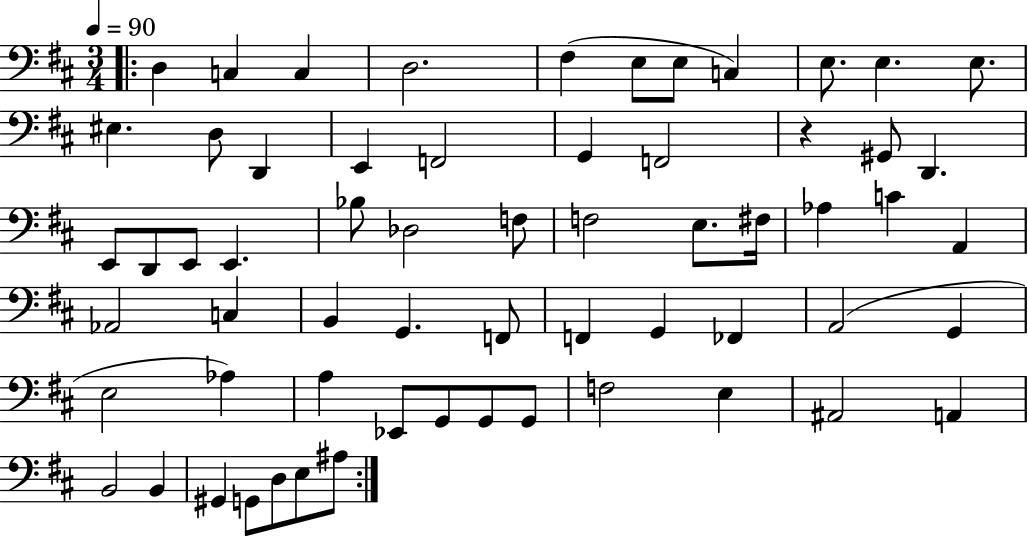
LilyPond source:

{
  \clef bass
  \numericTimeSignature
  \time 3/4
  \key d \major
  \tempo 4 = 90
  \repeat volta 2 { \bar ".|:" d4 c4 c4 | d2. | fis4( e8 e8 c4) | e8. e4. e8. | \break eis4. d8 d,4 | e,4 f,2 | g,4 f,2 | r4 gis,8 d,4. | \break e,8 d,8 e,8 e,4. | bes8 des2 f8 | f2 e8. fis16 | aes4 c'4 a,4 | \break aes,2 c4 | b,4 g,4. f,8 | f,4 g,4 fes,4 | a,2( g,4 | \break e2 aes4) | a4 ees,8 g,8 g,8 g,8 | f2 e4 | ais,2 a,4 | \break b,2 b,4 | gis,4 g,8 d8 e8 ais8 | }
}